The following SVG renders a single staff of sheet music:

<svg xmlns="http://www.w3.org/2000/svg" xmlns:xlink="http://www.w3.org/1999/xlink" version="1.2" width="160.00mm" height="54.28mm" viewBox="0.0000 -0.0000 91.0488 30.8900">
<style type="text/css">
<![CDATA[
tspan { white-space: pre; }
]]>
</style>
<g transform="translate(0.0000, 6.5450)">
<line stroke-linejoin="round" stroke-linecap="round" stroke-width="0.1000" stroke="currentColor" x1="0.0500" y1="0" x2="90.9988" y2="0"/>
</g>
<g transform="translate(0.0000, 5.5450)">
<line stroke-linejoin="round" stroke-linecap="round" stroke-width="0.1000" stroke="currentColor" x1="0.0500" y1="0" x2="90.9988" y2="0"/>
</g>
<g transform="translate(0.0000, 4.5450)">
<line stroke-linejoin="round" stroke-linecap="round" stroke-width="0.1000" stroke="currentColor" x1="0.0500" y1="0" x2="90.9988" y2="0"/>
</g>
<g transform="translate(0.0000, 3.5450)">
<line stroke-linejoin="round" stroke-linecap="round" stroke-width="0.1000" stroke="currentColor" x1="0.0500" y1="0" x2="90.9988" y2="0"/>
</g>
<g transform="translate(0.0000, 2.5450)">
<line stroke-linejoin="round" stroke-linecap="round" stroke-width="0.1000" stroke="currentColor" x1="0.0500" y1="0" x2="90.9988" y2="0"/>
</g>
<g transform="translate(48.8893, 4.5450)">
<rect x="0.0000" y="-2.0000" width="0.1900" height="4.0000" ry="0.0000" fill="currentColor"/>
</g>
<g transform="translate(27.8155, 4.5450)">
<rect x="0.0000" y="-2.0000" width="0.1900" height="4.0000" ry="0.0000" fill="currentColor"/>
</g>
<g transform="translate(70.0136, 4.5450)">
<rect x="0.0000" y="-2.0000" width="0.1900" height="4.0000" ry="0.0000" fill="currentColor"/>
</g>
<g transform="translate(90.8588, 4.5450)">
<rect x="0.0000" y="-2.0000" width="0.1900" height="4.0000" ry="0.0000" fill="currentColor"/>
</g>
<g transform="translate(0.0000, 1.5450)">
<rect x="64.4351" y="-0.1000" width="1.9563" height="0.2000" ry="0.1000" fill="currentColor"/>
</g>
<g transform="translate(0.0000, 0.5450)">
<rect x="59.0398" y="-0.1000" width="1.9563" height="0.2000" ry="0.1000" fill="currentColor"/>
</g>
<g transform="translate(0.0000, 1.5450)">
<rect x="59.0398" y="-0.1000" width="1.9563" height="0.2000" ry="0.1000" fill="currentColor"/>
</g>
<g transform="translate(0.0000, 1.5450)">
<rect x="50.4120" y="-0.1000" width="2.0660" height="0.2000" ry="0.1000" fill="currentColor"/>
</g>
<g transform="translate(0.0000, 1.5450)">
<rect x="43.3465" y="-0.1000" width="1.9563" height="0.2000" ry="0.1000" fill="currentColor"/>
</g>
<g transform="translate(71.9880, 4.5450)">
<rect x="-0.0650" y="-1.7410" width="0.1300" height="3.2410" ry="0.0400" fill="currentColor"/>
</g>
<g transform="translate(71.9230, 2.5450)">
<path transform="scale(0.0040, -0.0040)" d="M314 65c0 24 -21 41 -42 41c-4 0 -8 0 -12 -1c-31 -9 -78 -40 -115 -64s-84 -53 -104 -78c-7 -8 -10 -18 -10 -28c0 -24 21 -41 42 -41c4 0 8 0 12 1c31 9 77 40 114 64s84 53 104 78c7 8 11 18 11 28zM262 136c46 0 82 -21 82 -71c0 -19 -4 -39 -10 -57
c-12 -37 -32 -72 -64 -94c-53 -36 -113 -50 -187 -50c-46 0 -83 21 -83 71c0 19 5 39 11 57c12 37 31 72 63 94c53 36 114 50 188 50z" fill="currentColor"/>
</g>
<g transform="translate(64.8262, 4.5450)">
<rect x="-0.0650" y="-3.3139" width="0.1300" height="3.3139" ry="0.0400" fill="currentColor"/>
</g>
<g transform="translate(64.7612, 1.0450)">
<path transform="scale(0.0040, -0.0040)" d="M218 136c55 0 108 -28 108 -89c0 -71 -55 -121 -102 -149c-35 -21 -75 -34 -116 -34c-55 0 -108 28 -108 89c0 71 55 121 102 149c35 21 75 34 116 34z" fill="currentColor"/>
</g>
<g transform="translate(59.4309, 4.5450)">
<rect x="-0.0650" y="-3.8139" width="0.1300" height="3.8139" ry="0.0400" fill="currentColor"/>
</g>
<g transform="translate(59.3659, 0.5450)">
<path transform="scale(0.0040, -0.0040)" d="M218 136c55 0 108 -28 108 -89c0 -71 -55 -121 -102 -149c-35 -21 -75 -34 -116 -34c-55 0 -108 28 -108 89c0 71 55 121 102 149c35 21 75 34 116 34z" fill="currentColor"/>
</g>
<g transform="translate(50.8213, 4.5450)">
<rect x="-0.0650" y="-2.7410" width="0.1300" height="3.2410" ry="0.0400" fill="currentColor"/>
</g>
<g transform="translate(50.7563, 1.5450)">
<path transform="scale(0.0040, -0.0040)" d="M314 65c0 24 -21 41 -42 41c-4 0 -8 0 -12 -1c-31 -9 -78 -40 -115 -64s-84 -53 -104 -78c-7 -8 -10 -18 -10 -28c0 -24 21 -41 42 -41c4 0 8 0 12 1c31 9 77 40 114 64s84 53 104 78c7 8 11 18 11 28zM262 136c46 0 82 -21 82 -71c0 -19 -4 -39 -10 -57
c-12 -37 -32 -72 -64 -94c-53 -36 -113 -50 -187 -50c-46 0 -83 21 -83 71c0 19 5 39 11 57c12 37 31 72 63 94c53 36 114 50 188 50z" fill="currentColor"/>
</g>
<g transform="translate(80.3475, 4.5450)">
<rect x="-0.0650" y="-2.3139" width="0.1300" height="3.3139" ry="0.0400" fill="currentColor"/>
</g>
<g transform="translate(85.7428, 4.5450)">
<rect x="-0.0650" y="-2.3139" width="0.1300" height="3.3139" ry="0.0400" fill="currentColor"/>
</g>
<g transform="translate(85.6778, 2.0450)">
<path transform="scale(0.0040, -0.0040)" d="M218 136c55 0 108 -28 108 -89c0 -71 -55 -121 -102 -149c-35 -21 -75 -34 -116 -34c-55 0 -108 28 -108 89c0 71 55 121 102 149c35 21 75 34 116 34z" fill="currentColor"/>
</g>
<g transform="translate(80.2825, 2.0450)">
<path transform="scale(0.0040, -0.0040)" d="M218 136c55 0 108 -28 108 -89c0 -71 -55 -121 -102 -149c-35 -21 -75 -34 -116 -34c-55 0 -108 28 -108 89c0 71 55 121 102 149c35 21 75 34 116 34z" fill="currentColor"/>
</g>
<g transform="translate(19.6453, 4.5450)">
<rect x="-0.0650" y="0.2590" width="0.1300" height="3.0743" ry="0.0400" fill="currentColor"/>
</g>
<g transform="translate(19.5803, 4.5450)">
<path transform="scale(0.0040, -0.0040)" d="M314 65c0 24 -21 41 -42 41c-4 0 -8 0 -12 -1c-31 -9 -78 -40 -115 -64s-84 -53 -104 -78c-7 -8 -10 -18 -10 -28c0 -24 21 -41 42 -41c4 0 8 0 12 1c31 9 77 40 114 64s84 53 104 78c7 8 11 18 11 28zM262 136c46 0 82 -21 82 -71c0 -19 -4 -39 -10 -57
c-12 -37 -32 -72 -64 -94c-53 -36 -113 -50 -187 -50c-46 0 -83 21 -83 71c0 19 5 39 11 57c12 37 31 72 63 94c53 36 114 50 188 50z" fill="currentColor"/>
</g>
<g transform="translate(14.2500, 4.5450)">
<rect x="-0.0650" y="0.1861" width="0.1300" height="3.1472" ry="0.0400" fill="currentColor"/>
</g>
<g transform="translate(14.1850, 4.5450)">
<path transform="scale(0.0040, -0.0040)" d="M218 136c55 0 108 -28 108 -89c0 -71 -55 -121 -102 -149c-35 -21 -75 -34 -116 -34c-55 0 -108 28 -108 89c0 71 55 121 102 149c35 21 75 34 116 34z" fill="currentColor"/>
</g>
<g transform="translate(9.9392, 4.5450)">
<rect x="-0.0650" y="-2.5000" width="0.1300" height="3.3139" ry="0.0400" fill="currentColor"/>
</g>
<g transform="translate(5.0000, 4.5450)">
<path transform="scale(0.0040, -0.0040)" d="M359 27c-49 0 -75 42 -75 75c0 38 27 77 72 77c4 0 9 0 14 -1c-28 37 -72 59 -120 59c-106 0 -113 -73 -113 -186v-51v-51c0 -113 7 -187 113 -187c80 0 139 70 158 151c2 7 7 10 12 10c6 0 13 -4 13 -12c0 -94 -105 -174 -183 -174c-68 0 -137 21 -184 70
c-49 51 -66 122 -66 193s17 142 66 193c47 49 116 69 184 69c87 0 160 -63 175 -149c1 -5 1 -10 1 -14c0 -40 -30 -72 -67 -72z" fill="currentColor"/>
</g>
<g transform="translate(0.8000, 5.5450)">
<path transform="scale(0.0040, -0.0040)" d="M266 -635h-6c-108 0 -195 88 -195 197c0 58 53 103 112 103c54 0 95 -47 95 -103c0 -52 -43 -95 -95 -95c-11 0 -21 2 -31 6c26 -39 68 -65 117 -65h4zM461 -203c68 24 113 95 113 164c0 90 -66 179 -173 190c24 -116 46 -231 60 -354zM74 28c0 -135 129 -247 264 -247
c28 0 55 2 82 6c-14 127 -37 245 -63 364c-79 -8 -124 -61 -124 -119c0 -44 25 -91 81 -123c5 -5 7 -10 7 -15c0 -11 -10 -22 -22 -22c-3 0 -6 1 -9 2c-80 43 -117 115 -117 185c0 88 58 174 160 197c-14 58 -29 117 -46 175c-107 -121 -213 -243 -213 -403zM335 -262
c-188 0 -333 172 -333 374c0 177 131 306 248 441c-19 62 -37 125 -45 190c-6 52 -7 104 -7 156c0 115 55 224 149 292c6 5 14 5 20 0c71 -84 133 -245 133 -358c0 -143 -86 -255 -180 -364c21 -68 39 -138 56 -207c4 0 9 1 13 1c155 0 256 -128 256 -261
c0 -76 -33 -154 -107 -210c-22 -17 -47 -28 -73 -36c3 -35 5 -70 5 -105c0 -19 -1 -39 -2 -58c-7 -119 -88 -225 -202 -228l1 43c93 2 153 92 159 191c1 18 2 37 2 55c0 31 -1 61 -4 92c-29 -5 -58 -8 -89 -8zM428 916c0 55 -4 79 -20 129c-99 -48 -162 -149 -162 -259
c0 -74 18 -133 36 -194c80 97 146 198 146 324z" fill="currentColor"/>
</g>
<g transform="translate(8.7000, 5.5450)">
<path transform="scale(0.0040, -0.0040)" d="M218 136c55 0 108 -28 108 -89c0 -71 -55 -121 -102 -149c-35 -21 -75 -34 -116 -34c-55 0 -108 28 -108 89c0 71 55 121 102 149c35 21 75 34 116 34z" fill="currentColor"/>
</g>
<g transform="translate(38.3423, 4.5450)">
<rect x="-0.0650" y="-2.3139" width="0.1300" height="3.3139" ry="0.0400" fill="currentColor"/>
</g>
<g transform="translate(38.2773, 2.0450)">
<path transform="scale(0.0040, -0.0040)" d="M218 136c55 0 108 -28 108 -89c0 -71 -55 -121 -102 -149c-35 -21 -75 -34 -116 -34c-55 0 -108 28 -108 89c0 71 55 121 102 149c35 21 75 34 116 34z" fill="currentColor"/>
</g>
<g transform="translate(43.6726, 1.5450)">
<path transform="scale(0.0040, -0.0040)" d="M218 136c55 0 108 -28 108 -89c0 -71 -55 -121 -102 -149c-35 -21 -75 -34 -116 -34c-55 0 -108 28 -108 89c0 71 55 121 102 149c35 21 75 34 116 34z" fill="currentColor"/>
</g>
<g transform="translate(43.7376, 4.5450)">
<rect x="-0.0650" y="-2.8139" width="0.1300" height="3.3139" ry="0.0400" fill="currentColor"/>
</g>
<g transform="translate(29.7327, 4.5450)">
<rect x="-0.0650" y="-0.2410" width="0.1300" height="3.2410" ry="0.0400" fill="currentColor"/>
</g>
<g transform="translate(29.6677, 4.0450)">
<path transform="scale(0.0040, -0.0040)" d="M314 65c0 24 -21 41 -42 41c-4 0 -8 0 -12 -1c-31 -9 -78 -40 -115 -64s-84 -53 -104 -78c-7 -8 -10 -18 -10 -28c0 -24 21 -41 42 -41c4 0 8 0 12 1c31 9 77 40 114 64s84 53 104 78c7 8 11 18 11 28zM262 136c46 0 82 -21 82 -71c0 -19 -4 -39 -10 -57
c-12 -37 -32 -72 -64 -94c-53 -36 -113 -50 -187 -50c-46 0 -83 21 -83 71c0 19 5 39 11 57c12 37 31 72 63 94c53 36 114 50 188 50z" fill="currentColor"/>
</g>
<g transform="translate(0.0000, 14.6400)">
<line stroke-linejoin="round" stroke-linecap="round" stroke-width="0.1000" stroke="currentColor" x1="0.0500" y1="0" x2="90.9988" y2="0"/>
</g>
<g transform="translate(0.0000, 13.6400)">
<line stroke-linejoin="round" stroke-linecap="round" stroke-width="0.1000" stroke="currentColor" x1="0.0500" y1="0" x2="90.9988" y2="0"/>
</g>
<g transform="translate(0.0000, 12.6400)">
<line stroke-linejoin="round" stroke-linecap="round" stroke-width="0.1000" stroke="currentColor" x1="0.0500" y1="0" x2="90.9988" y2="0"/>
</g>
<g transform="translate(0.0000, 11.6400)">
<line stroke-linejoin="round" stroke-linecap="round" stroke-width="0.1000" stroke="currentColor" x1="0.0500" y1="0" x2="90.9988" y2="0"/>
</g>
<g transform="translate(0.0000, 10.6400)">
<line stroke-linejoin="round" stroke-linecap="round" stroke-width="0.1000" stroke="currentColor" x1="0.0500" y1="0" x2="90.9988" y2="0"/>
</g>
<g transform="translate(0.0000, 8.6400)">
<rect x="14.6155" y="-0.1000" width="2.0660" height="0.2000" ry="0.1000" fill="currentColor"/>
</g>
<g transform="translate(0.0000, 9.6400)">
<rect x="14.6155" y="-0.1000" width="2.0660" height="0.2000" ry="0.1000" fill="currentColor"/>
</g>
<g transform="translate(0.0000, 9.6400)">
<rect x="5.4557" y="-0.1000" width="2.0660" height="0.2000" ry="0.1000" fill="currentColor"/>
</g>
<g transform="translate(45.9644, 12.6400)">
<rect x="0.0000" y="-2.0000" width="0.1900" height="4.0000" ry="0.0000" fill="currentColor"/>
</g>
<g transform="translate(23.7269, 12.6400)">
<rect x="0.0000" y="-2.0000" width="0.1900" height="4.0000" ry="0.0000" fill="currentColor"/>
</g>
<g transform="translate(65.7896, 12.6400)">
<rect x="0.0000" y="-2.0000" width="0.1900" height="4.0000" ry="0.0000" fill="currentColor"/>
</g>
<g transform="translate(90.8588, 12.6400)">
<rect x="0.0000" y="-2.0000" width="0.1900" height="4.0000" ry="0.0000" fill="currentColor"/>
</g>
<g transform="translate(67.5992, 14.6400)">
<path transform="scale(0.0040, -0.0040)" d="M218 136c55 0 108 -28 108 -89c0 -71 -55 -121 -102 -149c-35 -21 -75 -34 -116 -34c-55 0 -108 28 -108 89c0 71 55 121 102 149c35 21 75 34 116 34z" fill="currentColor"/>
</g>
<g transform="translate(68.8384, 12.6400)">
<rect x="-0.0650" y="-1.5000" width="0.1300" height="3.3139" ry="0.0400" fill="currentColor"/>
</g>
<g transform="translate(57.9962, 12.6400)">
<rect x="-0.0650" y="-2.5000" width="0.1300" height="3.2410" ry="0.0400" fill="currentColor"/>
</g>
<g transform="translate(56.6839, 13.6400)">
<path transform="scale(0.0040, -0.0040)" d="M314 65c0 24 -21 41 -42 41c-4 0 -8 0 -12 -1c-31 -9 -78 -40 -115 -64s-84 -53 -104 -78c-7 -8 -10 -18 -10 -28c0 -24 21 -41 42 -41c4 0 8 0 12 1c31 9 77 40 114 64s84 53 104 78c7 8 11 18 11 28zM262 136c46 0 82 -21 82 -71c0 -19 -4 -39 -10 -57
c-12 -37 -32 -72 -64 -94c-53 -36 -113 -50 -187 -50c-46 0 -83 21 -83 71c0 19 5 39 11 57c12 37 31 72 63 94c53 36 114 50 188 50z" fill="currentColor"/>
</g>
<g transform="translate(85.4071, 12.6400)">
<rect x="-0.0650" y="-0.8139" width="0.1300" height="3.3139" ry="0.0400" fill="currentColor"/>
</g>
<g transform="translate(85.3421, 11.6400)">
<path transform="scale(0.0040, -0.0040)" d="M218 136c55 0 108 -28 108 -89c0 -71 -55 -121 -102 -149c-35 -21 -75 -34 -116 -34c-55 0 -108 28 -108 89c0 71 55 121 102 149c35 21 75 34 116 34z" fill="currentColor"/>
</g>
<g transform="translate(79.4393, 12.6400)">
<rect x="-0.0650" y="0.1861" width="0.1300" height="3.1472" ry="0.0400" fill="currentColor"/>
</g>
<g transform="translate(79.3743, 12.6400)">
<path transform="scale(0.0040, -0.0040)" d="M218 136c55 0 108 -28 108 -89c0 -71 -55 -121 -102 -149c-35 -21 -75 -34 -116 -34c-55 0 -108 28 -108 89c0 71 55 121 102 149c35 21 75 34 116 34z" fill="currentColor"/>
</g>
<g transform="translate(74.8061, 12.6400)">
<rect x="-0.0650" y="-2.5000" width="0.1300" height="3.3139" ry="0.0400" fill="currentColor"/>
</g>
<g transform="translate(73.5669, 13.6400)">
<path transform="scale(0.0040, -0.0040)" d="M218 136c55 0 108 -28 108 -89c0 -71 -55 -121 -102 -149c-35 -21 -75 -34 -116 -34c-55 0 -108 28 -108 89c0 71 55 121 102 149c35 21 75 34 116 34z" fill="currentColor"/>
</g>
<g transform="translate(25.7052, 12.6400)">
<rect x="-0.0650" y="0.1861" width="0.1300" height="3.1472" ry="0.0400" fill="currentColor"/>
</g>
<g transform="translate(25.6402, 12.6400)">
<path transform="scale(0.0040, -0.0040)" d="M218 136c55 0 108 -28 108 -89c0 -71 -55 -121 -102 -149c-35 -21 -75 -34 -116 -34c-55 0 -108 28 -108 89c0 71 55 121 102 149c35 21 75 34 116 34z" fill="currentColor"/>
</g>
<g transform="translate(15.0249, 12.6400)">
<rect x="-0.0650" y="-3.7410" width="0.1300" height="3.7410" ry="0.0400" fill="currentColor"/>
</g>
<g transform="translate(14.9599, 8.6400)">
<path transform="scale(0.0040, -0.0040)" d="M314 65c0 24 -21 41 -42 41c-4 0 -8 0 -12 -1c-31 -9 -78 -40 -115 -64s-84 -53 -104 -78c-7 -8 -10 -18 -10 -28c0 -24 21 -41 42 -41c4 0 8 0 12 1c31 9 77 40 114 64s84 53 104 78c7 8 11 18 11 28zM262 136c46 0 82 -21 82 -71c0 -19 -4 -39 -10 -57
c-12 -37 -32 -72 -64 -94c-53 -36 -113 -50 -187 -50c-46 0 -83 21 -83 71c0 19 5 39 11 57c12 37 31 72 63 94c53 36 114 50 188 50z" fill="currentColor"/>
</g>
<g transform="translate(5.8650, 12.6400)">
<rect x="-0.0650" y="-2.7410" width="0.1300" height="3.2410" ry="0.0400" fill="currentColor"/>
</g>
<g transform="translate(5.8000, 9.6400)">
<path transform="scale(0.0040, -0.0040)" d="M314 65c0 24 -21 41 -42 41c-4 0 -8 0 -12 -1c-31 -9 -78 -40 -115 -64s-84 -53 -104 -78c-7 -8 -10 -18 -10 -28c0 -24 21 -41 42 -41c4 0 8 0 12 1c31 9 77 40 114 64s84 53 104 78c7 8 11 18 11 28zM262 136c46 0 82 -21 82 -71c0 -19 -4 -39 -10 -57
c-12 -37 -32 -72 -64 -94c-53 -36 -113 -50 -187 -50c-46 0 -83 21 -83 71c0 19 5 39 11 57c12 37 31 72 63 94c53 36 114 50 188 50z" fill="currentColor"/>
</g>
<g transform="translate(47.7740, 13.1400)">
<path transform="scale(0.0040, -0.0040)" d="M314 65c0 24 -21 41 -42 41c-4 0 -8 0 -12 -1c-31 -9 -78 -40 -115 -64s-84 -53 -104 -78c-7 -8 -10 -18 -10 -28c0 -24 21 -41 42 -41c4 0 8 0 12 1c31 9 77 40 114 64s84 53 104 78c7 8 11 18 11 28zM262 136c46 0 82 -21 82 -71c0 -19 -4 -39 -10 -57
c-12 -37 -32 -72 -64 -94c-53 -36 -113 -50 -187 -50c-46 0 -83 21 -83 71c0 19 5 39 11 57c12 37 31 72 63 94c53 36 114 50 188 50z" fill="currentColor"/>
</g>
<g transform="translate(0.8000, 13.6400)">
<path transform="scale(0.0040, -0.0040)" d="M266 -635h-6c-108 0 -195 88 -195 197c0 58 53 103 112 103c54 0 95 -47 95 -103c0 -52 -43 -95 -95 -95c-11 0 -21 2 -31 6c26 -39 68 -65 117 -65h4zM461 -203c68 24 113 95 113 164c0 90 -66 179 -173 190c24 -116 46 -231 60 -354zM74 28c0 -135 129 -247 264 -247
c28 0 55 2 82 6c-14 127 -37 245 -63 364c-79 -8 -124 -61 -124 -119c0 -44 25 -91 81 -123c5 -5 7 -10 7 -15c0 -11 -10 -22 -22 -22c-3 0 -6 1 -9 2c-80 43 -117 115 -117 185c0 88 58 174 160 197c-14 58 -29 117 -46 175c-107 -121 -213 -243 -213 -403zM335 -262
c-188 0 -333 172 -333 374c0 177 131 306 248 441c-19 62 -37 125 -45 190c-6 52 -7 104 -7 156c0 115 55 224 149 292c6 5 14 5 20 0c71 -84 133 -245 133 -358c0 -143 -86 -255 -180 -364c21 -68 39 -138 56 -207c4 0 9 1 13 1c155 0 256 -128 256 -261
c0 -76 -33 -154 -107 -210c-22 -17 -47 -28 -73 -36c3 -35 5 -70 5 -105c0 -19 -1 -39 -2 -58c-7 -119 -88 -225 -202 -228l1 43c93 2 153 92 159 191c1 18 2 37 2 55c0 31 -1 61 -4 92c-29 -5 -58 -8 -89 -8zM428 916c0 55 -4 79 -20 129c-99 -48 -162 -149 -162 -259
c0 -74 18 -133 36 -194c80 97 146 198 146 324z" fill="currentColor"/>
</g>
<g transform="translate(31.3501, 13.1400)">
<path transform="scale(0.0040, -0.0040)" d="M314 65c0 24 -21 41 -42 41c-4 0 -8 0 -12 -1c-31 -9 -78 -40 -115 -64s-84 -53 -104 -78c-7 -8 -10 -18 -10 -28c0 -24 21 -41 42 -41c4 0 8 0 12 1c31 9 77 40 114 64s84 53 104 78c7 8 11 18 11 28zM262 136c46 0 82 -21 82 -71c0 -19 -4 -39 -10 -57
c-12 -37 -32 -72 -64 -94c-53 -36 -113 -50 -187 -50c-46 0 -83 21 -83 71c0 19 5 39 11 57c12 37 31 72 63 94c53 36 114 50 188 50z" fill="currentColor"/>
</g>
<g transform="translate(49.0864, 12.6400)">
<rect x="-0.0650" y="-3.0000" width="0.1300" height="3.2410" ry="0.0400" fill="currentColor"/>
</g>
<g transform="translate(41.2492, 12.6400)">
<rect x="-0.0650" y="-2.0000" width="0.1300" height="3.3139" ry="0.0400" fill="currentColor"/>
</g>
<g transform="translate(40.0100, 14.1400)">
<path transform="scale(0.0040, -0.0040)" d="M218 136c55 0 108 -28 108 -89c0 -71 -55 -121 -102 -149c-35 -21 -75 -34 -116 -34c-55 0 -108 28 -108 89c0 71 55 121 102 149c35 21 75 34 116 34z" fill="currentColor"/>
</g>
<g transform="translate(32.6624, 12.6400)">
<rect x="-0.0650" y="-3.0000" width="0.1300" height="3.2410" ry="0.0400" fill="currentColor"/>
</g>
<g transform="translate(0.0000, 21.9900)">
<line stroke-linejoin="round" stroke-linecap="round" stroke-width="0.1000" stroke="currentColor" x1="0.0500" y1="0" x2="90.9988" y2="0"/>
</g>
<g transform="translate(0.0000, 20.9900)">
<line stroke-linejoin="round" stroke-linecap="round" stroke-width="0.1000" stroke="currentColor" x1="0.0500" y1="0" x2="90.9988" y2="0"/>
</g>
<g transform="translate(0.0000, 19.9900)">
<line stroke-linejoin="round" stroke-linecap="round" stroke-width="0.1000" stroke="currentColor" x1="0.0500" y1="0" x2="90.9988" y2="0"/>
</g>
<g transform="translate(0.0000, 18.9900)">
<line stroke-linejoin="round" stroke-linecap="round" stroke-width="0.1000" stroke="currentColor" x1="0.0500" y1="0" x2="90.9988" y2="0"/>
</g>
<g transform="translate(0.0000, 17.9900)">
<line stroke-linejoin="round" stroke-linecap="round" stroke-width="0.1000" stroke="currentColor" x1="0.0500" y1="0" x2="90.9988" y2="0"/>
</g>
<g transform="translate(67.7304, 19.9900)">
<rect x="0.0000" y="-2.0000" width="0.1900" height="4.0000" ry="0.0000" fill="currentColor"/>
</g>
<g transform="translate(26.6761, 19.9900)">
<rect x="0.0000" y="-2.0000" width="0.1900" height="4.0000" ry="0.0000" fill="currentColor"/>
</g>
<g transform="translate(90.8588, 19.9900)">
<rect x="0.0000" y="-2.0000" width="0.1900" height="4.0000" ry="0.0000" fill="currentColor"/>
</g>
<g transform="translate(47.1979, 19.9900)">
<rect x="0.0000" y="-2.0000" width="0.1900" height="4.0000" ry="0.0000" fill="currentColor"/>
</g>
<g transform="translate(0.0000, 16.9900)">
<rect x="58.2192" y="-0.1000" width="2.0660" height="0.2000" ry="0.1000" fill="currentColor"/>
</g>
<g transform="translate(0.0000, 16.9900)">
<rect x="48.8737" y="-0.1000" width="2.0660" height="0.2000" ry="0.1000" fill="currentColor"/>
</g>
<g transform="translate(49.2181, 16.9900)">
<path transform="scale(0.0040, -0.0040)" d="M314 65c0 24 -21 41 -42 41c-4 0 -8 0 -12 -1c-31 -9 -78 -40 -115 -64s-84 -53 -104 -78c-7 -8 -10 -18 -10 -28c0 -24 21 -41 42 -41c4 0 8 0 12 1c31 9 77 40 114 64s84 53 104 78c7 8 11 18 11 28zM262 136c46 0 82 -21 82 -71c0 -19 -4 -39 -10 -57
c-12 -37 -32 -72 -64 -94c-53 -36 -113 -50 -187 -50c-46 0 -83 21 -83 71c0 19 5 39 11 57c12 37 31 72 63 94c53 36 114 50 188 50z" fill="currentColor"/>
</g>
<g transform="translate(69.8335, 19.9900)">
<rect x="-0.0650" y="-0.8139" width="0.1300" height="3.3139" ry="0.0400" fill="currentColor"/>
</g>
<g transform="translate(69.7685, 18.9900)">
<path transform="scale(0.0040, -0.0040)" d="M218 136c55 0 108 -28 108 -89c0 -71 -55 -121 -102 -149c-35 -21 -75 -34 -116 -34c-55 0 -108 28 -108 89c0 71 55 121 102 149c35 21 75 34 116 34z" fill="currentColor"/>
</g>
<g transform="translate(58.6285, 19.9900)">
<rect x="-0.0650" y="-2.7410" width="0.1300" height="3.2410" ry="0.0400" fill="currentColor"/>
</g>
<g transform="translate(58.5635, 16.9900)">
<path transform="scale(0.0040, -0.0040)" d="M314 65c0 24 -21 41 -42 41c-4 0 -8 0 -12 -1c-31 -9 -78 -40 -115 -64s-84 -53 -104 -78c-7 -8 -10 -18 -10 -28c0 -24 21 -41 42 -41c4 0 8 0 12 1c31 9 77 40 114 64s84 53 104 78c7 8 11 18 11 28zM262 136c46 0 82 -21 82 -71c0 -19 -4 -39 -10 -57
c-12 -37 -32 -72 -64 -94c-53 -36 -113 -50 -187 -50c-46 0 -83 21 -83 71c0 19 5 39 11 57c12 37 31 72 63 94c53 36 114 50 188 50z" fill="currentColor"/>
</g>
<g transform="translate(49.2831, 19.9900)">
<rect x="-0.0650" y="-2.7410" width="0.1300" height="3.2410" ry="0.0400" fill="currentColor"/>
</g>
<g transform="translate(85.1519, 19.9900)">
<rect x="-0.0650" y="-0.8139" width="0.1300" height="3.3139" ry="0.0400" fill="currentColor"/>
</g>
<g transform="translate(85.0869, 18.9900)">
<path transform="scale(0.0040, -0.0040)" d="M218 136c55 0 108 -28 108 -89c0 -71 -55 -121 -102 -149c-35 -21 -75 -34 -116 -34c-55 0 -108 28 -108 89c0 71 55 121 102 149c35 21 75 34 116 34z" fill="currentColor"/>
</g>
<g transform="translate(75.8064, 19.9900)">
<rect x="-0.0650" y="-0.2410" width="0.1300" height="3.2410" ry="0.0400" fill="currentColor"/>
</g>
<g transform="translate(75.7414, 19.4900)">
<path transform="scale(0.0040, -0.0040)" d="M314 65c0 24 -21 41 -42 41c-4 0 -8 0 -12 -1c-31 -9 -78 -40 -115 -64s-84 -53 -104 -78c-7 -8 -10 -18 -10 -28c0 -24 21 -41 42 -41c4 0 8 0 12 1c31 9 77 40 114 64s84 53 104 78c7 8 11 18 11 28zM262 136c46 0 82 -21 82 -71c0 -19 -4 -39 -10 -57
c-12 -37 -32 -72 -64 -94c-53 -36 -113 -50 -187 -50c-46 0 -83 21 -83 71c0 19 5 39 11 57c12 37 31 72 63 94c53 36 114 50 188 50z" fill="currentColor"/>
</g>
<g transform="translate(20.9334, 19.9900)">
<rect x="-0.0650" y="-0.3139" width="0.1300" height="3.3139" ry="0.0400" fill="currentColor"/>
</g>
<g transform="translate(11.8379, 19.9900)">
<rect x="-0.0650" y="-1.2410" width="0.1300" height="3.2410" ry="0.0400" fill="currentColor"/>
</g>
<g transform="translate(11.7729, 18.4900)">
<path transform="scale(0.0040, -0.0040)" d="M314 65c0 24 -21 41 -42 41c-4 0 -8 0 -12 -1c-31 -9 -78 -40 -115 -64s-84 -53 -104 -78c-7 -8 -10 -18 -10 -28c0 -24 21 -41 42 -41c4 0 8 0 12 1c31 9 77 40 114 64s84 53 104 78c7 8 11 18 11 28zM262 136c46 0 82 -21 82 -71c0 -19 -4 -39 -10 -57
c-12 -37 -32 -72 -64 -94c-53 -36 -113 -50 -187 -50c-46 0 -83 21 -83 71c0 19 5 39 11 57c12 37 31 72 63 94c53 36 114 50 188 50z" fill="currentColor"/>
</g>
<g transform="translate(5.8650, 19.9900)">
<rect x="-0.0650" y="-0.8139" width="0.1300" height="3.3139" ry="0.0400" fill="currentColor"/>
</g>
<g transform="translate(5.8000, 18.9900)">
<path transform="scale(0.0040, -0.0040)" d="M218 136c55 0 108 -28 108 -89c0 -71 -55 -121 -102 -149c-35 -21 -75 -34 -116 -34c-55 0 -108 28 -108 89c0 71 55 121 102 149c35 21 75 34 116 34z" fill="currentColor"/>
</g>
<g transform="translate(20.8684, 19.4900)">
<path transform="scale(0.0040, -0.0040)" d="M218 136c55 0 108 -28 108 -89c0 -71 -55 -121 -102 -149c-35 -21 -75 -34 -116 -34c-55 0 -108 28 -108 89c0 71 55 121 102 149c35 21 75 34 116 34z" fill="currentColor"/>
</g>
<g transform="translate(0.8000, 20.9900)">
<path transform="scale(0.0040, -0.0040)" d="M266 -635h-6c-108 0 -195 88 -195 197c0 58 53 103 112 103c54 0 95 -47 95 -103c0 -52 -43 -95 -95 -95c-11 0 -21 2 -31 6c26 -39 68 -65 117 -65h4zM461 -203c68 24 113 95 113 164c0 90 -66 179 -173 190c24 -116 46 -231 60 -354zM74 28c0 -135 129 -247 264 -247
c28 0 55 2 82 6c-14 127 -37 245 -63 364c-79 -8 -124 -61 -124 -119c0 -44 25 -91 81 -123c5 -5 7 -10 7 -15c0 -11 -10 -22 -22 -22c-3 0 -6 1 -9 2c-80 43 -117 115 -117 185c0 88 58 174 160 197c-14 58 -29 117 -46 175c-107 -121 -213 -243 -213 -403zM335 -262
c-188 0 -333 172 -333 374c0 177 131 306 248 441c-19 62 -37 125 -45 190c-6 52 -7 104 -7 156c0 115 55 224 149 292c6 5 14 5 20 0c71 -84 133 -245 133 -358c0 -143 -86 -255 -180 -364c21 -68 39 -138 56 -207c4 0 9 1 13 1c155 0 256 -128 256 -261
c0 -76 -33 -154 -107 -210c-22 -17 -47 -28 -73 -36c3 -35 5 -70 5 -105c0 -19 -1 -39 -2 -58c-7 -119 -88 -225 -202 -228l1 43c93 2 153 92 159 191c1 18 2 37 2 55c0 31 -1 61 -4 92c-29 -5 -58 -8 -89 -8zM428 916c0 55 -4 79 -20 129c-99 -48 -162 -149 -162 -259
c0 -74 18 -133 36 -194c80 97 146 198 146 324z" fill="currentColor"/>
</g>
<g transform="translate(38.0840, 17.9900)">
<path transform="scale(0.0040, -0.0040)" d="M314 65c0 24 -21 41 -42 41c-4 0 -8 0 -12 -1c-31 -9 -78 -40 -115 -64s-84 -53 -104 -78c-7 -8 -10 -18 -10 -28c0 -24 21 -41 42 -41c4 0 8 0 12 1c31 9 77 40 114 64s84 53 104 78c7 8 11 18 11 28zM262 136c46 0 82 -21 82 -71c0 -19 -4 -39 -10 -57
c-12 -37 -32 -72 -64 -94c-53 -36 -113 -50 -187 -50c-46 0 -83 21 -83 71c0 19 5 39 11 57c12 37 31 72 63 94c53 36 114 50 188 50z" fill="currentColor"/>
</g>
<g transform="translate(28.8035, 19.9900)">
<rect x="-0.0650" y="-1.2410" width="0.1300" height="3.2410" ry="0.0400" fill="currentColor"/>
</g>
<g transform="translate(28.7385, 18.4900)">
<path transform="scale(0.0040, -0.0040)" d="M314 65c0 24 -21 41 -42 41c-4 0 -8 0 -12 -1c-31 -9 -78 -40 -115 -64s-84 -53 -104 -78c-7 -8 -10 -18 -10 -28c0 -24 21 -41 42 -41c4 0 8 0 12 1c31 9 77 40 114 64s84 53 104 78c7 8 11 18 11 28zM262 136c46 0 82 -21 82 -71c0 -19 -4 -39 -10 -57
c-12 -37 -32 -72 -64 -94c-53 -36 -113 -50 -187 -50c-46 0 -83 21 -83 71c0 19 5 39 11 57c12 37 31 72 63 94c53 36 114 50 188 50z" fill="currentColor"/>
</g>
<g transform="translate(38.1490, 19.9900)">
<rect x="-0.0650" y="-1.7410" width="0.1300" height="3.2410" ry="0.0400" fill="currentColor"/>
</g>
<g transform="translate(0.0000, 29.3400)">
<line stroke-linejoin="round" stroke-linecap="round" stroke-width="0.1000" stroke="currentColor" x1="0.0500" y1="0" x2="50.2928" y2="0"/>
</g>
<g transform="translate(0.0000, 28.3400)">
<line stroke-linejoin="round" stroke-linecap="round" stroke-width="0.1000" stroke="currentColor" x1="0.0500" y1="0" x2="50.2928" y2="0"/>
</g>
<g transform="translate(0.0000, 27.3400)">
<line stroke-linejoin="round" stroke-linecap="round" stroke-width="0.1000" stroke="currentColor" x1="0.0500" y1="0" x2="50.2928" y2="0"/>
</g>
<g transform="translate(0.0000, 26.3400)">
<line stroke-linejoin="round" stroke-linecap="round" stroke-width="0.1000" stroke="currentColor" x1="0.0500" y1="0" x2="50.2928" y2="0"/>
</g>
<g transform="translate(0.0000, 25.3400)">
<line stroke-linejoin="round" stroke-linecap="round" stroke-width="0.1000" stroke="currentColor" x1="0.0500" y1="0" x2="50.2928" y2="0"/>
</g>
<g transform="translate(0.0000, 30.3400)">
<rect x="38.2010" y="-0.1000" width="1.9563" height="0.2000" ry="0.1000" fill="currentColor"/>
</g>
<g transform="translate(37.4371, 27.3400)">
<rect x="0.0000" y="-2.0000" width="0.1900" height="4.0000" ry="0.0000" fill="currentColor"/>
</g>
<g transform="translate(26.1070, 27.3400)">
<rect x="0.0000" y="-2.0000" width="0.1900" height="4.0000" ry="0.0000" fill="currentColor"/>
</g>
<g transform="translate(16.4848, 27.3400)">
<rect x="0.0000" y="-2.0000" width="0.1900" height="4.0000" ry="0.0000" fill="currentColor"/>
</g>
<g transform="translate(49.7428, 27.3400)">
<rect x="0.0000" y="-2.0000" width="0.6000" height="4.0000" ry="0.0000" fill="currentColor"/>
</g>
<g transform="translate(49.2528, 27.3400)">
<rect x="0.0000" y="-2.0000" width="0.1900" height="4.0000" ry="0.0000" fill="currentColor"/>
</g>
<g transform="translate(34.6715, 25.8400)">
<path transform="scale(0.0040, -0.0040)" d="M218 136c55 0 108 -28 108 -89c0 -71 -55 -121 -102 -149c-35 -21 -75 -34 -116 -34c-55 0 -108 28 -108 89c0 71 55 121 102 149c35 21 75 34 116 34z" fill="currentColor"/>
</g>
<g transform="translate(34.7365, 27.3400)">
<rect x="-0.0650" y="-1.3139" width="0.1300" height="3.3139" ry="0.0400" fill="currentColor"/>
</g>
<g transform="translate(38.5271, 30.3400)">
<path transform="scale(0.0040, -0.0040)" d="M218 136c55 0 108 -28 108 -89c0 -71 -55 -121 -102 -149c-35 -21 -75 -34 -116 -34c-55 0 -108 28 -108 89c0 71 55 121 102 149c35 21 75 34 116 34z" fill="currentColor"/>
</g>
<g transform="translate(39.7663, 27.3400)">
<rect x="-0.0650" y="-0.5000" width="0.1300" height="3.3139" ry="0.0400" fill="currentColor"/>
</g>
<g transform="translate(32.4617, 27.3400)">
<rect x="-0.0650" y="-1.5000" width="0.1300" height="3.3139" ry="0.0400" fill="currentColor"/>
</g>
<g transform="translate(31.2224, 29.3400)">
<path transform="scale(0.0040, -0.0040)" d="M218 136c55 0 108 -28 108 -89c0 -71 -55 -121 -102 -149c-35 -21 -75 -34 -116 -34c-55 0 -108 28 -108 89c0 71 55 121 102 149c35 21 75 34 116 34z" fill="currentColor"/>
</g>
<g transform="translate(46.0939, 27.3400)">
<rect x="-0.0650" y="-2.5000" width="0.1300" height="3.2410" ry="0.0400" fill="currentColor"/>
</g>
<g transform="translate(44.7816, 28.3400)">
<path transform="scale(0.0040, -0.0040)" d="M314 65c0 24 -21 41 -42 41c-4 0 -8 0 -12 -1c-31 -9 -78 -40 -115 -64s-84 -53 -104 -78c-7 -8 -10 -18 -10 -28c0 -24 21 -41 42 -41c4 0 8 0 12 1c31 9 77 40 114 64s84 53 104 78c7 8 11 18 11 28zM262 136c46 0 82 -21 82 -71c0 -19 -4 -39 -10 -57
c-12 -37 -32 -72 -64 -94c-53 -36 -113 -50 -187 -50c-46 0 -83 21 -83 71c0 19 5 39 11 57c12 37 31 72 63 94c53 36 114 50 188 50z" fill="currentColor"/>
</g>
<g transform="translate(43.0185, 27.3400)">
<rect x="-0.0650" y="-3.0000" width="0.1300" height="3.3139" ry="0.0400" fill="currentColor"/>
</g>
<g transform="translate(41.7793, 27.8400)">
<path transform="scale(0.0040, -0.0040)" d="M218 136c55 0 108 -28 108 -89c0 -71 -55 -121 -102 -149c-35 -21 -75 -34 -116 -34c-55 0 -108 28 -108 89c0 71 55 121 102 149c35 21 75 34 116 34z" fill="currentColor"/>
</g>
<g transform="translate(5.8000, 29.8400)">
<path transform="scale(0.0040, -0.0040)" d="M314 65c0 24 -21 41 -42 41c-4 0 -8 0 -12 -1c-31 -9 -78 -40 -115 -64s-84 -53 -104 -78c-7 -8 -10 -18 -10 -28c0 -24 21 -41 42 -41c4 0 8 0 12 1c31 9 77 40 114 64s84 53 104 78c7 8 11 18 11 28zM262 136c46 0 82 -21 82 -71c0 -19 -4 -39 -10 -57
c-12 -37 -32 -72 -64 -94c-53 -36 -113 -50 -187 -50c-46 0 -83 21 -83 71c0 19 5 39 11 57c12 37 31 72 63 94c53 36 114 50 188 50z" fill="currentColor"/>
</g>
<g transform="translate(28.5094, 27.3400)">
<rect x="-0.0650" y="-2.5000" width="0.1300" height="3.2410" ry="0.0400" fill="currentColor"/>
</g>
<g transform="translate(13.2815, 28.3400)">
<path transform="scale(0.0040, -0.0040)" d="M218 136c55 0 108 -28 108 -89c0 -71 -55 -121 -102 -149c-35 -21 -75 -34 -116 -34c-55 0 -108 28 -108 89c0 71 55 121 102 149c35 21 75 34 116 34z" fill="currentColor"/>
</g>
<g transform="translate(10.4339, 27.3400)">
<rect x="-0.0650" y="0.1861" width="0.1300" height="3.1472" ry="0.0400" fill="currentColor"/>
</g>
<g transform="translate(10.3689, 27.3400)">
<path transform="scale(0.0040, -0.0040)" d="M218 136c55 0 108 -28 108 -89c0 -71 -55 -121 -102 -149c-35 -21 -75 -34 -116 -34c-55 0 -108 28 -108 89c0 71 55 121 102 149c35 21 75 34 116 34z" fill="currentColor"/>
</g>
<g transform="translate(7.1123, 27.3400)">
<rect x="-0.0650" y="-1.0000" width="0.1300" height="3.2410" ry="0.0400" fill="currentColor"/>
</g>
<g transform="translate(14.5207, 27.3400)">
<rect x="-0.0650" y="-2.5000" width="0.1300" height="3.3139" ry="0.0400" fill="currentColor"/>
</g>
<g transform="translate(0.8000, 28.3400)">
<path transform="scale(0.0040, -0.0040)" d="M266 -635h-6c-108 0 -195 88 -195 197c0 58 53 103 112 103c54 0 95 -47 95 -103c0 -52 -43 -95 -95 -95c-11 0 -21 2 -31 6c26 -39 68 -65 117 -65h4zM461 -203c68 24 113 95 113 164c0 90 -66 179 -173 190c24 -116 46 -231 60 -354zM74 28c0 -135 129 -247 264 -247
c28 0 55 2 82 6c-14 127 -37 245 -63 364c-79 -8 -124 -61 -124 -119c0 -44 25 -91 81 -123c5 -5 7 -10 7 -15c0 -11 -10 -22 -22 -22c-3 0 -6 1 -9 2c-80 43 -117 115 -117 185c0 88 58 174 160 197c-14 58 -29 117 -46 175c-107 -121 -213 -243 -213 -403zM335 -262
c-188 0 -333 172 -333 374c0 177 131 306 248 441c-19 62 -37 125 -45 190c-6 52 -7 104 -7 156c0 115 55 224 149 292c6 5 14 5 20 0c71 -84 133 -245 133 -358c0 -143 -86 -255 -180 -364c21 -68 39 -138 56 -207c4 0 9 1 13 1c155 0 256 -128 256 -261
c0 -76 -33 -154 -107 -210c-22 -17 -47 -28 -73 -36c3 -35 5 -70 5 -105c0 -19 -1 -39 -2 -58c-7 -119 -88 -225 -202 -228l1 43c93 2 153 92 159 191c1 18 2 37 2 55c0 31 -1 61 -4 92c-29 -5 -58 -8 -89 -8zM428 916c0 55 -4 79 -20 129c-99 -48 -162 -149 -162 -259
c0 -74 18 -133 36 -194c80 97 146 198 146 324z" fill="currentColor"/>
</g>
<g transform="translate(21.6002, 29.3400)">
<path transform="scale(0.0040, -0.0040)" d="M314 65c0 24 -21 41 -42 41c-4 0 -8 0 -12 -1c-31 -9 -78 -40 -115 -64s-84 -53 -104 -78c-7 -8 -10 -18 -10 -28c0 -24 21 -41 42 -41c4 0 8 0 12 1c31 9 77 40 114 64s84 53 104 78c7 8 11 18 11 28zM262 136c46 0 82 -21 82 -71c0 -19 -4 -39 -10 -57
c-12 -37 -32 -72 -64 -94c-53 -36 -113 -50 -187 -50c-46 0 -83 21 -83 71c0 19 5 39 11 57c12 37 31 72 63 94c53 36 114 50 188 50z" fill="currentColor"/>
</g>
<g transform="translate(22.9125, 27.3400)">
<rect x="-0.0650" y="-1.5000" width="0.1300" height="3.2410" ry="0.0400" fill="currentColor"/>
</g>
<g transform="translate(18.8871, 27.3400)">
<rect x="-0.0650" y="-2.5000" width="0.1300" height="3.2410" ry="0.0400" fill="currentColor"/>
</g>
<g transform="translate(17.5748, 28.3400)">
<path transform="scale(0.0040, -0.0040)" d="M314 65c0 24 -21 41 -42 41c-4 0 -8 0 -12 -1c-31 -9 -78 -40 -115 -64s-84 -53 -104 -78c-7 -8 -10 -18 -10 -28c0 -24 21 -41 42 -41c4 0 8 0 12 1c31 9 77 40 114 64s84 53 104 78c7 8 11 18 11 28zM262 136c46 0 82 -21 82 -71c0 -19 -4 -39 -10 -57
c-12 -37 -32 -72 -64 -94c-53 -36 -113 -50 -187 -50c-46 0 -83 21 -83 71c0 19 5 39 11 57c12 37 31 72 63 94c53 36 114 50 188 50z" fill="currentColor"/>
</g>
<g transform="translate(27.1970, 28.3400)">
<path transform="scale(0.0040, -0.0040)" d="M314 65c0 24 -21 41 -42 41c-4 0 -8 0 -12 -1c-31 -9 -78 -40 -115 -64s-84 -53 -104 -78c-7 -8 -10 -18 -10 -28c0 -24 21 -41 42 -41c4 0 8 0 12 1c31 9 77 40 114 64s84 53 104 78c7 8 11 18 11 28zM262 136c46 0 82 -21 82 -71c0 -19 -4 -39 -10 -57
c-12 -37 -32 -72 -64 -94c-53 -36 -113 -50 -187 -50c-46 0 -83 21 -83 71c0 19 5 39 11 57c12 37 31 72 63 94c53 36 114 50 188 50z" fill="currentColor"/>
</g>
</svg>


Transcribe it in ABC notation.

X:1
T:
M:C
L:1/8
K:C
G2 B2 B4 | c4 g2 a2 | a4 c'2 b2 | f4 g2 g2 |
a4 c'4 | B2 A4 F2 | A4 G4 | E2 G2 B2 d2 |
d2 e4 c2 | e4 f4 | a4 a4 | d2 c4 d2 |
D4 B2 G2 | G4 E4 | G4 E2 e2 | C2 A2 G4 |]